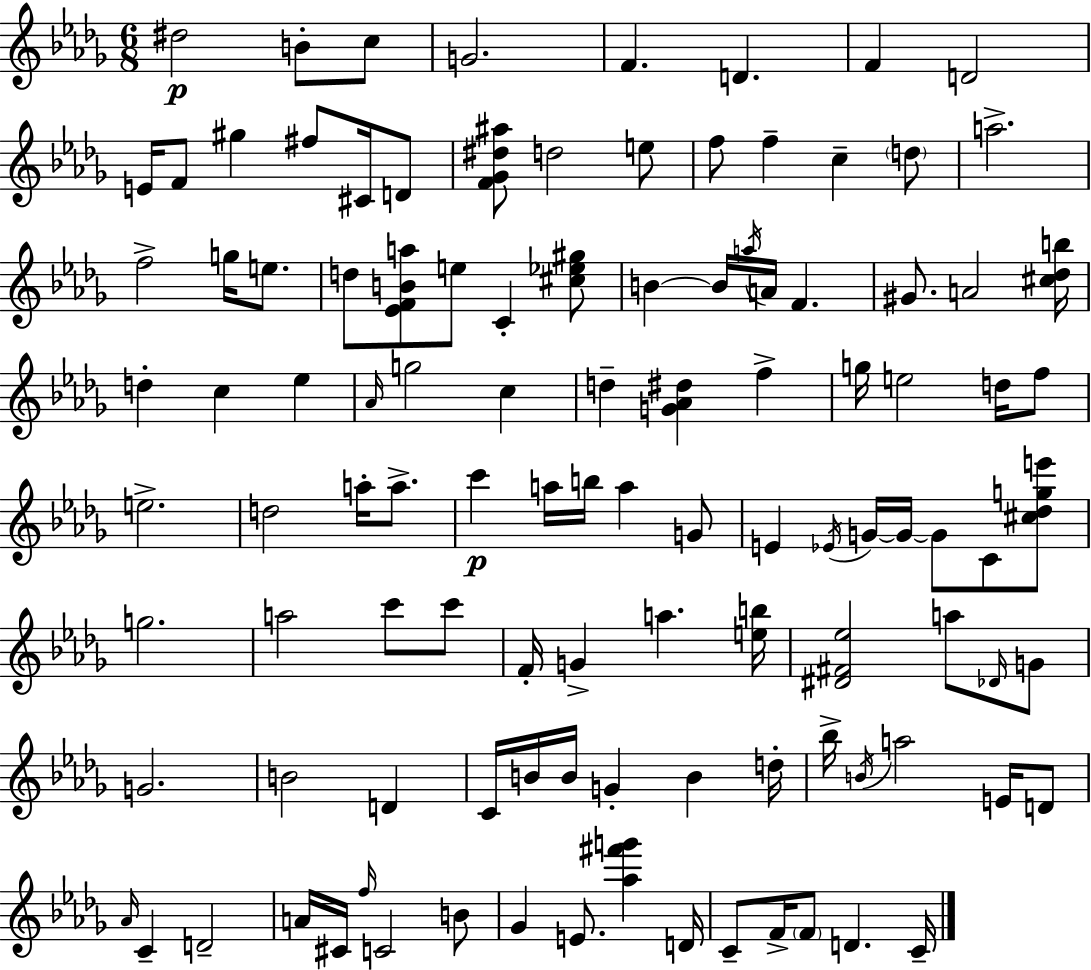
{
  \clef treble
  \numericTimeSignature
  \time 6/8
  \key bes \minor
  dis''2\p b'8-. c''8 | g'2. | f'4. d'4. | f'4 d'2 | \break e'16 f'8 gis''4 fis''8 cis'16 d'8 | <f' ges' dis'' ais''>8 d''2 e''8 | f''8 f''4-- c''4-- \parenthesize d''8 | a''2.-> | \break f''2-> g''16 e''8. | d''8 <ees' f' b' a''>8 e''8 c'4-. <cis'' ees'' gis''>8 | b'4~ b'16 \acciaccatura { a''16 } a'16 f'4. | gis'8. a'2 <cis'' des'' b''>16 | \break d''4-. c''4 ees''4 | \grace { aes'16 } g''2 c''4 | d''4-- <g' aes' dis''>4 f''4-> | g''16 e''2 d''16 f''8 | \break e''2.-> | d''2 a''16-. a''8.-> | c'''4\p a''16 b''16 a''4 g'8 | e'4 \acciaccatura { ees'16 } g'16~ g'16~ g'8 c'8 <cis'' des'' g'' e'''>8 | \break g''2. | a''2 c'''8 c'''8 | f'16-. g'4-> a''4. <e'' b''>16 | <dis' fis' ees''>2 a''8 \grace { des'16 } g'8 | \break g'2. | b'2 d'4 | c'16 b'16 b'16 g'4-. b'4 d''16-. | bes''16-> \acciaccatura { b'16 } a''2 e'16 d'8 | \break \grace { aes'16 } c'4-- d'2-- | a'16 cis'16 \grace { f''16 } c'2 b'8 | ges'4 e'8. <aes'' fis''' g'''>4 d'16 | c'8-- f'16-> \parenthesize f'8 d'4. c'16-- | \break \bar "|."
}